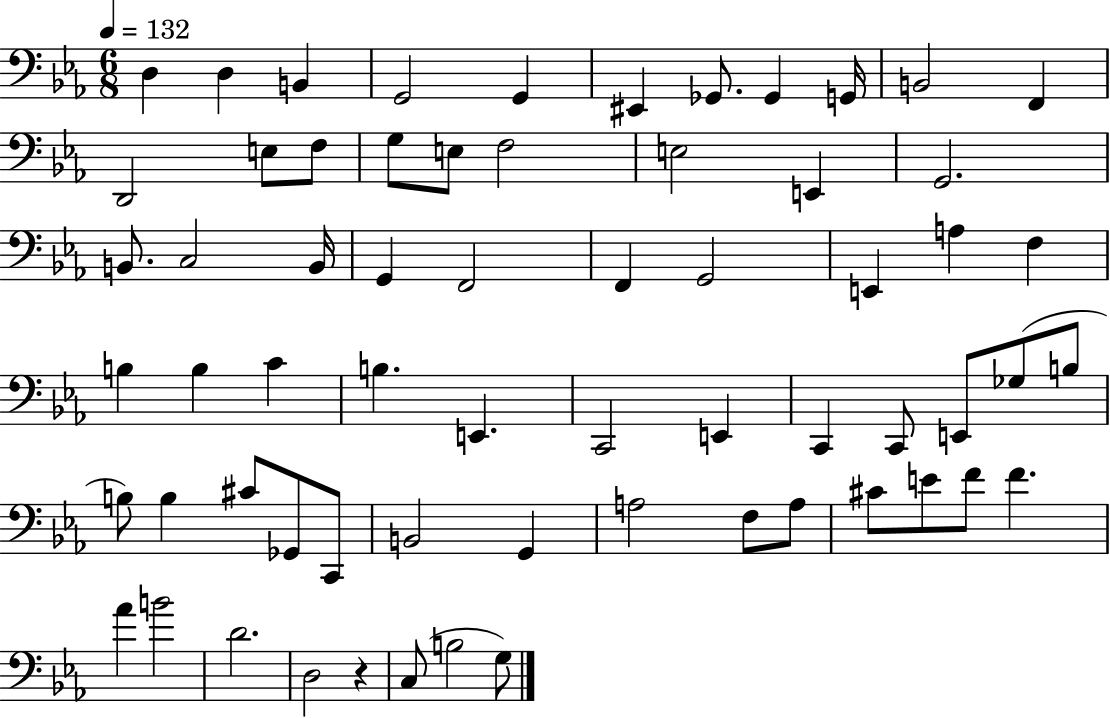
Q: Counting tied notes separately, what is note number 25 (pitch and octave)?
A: F2